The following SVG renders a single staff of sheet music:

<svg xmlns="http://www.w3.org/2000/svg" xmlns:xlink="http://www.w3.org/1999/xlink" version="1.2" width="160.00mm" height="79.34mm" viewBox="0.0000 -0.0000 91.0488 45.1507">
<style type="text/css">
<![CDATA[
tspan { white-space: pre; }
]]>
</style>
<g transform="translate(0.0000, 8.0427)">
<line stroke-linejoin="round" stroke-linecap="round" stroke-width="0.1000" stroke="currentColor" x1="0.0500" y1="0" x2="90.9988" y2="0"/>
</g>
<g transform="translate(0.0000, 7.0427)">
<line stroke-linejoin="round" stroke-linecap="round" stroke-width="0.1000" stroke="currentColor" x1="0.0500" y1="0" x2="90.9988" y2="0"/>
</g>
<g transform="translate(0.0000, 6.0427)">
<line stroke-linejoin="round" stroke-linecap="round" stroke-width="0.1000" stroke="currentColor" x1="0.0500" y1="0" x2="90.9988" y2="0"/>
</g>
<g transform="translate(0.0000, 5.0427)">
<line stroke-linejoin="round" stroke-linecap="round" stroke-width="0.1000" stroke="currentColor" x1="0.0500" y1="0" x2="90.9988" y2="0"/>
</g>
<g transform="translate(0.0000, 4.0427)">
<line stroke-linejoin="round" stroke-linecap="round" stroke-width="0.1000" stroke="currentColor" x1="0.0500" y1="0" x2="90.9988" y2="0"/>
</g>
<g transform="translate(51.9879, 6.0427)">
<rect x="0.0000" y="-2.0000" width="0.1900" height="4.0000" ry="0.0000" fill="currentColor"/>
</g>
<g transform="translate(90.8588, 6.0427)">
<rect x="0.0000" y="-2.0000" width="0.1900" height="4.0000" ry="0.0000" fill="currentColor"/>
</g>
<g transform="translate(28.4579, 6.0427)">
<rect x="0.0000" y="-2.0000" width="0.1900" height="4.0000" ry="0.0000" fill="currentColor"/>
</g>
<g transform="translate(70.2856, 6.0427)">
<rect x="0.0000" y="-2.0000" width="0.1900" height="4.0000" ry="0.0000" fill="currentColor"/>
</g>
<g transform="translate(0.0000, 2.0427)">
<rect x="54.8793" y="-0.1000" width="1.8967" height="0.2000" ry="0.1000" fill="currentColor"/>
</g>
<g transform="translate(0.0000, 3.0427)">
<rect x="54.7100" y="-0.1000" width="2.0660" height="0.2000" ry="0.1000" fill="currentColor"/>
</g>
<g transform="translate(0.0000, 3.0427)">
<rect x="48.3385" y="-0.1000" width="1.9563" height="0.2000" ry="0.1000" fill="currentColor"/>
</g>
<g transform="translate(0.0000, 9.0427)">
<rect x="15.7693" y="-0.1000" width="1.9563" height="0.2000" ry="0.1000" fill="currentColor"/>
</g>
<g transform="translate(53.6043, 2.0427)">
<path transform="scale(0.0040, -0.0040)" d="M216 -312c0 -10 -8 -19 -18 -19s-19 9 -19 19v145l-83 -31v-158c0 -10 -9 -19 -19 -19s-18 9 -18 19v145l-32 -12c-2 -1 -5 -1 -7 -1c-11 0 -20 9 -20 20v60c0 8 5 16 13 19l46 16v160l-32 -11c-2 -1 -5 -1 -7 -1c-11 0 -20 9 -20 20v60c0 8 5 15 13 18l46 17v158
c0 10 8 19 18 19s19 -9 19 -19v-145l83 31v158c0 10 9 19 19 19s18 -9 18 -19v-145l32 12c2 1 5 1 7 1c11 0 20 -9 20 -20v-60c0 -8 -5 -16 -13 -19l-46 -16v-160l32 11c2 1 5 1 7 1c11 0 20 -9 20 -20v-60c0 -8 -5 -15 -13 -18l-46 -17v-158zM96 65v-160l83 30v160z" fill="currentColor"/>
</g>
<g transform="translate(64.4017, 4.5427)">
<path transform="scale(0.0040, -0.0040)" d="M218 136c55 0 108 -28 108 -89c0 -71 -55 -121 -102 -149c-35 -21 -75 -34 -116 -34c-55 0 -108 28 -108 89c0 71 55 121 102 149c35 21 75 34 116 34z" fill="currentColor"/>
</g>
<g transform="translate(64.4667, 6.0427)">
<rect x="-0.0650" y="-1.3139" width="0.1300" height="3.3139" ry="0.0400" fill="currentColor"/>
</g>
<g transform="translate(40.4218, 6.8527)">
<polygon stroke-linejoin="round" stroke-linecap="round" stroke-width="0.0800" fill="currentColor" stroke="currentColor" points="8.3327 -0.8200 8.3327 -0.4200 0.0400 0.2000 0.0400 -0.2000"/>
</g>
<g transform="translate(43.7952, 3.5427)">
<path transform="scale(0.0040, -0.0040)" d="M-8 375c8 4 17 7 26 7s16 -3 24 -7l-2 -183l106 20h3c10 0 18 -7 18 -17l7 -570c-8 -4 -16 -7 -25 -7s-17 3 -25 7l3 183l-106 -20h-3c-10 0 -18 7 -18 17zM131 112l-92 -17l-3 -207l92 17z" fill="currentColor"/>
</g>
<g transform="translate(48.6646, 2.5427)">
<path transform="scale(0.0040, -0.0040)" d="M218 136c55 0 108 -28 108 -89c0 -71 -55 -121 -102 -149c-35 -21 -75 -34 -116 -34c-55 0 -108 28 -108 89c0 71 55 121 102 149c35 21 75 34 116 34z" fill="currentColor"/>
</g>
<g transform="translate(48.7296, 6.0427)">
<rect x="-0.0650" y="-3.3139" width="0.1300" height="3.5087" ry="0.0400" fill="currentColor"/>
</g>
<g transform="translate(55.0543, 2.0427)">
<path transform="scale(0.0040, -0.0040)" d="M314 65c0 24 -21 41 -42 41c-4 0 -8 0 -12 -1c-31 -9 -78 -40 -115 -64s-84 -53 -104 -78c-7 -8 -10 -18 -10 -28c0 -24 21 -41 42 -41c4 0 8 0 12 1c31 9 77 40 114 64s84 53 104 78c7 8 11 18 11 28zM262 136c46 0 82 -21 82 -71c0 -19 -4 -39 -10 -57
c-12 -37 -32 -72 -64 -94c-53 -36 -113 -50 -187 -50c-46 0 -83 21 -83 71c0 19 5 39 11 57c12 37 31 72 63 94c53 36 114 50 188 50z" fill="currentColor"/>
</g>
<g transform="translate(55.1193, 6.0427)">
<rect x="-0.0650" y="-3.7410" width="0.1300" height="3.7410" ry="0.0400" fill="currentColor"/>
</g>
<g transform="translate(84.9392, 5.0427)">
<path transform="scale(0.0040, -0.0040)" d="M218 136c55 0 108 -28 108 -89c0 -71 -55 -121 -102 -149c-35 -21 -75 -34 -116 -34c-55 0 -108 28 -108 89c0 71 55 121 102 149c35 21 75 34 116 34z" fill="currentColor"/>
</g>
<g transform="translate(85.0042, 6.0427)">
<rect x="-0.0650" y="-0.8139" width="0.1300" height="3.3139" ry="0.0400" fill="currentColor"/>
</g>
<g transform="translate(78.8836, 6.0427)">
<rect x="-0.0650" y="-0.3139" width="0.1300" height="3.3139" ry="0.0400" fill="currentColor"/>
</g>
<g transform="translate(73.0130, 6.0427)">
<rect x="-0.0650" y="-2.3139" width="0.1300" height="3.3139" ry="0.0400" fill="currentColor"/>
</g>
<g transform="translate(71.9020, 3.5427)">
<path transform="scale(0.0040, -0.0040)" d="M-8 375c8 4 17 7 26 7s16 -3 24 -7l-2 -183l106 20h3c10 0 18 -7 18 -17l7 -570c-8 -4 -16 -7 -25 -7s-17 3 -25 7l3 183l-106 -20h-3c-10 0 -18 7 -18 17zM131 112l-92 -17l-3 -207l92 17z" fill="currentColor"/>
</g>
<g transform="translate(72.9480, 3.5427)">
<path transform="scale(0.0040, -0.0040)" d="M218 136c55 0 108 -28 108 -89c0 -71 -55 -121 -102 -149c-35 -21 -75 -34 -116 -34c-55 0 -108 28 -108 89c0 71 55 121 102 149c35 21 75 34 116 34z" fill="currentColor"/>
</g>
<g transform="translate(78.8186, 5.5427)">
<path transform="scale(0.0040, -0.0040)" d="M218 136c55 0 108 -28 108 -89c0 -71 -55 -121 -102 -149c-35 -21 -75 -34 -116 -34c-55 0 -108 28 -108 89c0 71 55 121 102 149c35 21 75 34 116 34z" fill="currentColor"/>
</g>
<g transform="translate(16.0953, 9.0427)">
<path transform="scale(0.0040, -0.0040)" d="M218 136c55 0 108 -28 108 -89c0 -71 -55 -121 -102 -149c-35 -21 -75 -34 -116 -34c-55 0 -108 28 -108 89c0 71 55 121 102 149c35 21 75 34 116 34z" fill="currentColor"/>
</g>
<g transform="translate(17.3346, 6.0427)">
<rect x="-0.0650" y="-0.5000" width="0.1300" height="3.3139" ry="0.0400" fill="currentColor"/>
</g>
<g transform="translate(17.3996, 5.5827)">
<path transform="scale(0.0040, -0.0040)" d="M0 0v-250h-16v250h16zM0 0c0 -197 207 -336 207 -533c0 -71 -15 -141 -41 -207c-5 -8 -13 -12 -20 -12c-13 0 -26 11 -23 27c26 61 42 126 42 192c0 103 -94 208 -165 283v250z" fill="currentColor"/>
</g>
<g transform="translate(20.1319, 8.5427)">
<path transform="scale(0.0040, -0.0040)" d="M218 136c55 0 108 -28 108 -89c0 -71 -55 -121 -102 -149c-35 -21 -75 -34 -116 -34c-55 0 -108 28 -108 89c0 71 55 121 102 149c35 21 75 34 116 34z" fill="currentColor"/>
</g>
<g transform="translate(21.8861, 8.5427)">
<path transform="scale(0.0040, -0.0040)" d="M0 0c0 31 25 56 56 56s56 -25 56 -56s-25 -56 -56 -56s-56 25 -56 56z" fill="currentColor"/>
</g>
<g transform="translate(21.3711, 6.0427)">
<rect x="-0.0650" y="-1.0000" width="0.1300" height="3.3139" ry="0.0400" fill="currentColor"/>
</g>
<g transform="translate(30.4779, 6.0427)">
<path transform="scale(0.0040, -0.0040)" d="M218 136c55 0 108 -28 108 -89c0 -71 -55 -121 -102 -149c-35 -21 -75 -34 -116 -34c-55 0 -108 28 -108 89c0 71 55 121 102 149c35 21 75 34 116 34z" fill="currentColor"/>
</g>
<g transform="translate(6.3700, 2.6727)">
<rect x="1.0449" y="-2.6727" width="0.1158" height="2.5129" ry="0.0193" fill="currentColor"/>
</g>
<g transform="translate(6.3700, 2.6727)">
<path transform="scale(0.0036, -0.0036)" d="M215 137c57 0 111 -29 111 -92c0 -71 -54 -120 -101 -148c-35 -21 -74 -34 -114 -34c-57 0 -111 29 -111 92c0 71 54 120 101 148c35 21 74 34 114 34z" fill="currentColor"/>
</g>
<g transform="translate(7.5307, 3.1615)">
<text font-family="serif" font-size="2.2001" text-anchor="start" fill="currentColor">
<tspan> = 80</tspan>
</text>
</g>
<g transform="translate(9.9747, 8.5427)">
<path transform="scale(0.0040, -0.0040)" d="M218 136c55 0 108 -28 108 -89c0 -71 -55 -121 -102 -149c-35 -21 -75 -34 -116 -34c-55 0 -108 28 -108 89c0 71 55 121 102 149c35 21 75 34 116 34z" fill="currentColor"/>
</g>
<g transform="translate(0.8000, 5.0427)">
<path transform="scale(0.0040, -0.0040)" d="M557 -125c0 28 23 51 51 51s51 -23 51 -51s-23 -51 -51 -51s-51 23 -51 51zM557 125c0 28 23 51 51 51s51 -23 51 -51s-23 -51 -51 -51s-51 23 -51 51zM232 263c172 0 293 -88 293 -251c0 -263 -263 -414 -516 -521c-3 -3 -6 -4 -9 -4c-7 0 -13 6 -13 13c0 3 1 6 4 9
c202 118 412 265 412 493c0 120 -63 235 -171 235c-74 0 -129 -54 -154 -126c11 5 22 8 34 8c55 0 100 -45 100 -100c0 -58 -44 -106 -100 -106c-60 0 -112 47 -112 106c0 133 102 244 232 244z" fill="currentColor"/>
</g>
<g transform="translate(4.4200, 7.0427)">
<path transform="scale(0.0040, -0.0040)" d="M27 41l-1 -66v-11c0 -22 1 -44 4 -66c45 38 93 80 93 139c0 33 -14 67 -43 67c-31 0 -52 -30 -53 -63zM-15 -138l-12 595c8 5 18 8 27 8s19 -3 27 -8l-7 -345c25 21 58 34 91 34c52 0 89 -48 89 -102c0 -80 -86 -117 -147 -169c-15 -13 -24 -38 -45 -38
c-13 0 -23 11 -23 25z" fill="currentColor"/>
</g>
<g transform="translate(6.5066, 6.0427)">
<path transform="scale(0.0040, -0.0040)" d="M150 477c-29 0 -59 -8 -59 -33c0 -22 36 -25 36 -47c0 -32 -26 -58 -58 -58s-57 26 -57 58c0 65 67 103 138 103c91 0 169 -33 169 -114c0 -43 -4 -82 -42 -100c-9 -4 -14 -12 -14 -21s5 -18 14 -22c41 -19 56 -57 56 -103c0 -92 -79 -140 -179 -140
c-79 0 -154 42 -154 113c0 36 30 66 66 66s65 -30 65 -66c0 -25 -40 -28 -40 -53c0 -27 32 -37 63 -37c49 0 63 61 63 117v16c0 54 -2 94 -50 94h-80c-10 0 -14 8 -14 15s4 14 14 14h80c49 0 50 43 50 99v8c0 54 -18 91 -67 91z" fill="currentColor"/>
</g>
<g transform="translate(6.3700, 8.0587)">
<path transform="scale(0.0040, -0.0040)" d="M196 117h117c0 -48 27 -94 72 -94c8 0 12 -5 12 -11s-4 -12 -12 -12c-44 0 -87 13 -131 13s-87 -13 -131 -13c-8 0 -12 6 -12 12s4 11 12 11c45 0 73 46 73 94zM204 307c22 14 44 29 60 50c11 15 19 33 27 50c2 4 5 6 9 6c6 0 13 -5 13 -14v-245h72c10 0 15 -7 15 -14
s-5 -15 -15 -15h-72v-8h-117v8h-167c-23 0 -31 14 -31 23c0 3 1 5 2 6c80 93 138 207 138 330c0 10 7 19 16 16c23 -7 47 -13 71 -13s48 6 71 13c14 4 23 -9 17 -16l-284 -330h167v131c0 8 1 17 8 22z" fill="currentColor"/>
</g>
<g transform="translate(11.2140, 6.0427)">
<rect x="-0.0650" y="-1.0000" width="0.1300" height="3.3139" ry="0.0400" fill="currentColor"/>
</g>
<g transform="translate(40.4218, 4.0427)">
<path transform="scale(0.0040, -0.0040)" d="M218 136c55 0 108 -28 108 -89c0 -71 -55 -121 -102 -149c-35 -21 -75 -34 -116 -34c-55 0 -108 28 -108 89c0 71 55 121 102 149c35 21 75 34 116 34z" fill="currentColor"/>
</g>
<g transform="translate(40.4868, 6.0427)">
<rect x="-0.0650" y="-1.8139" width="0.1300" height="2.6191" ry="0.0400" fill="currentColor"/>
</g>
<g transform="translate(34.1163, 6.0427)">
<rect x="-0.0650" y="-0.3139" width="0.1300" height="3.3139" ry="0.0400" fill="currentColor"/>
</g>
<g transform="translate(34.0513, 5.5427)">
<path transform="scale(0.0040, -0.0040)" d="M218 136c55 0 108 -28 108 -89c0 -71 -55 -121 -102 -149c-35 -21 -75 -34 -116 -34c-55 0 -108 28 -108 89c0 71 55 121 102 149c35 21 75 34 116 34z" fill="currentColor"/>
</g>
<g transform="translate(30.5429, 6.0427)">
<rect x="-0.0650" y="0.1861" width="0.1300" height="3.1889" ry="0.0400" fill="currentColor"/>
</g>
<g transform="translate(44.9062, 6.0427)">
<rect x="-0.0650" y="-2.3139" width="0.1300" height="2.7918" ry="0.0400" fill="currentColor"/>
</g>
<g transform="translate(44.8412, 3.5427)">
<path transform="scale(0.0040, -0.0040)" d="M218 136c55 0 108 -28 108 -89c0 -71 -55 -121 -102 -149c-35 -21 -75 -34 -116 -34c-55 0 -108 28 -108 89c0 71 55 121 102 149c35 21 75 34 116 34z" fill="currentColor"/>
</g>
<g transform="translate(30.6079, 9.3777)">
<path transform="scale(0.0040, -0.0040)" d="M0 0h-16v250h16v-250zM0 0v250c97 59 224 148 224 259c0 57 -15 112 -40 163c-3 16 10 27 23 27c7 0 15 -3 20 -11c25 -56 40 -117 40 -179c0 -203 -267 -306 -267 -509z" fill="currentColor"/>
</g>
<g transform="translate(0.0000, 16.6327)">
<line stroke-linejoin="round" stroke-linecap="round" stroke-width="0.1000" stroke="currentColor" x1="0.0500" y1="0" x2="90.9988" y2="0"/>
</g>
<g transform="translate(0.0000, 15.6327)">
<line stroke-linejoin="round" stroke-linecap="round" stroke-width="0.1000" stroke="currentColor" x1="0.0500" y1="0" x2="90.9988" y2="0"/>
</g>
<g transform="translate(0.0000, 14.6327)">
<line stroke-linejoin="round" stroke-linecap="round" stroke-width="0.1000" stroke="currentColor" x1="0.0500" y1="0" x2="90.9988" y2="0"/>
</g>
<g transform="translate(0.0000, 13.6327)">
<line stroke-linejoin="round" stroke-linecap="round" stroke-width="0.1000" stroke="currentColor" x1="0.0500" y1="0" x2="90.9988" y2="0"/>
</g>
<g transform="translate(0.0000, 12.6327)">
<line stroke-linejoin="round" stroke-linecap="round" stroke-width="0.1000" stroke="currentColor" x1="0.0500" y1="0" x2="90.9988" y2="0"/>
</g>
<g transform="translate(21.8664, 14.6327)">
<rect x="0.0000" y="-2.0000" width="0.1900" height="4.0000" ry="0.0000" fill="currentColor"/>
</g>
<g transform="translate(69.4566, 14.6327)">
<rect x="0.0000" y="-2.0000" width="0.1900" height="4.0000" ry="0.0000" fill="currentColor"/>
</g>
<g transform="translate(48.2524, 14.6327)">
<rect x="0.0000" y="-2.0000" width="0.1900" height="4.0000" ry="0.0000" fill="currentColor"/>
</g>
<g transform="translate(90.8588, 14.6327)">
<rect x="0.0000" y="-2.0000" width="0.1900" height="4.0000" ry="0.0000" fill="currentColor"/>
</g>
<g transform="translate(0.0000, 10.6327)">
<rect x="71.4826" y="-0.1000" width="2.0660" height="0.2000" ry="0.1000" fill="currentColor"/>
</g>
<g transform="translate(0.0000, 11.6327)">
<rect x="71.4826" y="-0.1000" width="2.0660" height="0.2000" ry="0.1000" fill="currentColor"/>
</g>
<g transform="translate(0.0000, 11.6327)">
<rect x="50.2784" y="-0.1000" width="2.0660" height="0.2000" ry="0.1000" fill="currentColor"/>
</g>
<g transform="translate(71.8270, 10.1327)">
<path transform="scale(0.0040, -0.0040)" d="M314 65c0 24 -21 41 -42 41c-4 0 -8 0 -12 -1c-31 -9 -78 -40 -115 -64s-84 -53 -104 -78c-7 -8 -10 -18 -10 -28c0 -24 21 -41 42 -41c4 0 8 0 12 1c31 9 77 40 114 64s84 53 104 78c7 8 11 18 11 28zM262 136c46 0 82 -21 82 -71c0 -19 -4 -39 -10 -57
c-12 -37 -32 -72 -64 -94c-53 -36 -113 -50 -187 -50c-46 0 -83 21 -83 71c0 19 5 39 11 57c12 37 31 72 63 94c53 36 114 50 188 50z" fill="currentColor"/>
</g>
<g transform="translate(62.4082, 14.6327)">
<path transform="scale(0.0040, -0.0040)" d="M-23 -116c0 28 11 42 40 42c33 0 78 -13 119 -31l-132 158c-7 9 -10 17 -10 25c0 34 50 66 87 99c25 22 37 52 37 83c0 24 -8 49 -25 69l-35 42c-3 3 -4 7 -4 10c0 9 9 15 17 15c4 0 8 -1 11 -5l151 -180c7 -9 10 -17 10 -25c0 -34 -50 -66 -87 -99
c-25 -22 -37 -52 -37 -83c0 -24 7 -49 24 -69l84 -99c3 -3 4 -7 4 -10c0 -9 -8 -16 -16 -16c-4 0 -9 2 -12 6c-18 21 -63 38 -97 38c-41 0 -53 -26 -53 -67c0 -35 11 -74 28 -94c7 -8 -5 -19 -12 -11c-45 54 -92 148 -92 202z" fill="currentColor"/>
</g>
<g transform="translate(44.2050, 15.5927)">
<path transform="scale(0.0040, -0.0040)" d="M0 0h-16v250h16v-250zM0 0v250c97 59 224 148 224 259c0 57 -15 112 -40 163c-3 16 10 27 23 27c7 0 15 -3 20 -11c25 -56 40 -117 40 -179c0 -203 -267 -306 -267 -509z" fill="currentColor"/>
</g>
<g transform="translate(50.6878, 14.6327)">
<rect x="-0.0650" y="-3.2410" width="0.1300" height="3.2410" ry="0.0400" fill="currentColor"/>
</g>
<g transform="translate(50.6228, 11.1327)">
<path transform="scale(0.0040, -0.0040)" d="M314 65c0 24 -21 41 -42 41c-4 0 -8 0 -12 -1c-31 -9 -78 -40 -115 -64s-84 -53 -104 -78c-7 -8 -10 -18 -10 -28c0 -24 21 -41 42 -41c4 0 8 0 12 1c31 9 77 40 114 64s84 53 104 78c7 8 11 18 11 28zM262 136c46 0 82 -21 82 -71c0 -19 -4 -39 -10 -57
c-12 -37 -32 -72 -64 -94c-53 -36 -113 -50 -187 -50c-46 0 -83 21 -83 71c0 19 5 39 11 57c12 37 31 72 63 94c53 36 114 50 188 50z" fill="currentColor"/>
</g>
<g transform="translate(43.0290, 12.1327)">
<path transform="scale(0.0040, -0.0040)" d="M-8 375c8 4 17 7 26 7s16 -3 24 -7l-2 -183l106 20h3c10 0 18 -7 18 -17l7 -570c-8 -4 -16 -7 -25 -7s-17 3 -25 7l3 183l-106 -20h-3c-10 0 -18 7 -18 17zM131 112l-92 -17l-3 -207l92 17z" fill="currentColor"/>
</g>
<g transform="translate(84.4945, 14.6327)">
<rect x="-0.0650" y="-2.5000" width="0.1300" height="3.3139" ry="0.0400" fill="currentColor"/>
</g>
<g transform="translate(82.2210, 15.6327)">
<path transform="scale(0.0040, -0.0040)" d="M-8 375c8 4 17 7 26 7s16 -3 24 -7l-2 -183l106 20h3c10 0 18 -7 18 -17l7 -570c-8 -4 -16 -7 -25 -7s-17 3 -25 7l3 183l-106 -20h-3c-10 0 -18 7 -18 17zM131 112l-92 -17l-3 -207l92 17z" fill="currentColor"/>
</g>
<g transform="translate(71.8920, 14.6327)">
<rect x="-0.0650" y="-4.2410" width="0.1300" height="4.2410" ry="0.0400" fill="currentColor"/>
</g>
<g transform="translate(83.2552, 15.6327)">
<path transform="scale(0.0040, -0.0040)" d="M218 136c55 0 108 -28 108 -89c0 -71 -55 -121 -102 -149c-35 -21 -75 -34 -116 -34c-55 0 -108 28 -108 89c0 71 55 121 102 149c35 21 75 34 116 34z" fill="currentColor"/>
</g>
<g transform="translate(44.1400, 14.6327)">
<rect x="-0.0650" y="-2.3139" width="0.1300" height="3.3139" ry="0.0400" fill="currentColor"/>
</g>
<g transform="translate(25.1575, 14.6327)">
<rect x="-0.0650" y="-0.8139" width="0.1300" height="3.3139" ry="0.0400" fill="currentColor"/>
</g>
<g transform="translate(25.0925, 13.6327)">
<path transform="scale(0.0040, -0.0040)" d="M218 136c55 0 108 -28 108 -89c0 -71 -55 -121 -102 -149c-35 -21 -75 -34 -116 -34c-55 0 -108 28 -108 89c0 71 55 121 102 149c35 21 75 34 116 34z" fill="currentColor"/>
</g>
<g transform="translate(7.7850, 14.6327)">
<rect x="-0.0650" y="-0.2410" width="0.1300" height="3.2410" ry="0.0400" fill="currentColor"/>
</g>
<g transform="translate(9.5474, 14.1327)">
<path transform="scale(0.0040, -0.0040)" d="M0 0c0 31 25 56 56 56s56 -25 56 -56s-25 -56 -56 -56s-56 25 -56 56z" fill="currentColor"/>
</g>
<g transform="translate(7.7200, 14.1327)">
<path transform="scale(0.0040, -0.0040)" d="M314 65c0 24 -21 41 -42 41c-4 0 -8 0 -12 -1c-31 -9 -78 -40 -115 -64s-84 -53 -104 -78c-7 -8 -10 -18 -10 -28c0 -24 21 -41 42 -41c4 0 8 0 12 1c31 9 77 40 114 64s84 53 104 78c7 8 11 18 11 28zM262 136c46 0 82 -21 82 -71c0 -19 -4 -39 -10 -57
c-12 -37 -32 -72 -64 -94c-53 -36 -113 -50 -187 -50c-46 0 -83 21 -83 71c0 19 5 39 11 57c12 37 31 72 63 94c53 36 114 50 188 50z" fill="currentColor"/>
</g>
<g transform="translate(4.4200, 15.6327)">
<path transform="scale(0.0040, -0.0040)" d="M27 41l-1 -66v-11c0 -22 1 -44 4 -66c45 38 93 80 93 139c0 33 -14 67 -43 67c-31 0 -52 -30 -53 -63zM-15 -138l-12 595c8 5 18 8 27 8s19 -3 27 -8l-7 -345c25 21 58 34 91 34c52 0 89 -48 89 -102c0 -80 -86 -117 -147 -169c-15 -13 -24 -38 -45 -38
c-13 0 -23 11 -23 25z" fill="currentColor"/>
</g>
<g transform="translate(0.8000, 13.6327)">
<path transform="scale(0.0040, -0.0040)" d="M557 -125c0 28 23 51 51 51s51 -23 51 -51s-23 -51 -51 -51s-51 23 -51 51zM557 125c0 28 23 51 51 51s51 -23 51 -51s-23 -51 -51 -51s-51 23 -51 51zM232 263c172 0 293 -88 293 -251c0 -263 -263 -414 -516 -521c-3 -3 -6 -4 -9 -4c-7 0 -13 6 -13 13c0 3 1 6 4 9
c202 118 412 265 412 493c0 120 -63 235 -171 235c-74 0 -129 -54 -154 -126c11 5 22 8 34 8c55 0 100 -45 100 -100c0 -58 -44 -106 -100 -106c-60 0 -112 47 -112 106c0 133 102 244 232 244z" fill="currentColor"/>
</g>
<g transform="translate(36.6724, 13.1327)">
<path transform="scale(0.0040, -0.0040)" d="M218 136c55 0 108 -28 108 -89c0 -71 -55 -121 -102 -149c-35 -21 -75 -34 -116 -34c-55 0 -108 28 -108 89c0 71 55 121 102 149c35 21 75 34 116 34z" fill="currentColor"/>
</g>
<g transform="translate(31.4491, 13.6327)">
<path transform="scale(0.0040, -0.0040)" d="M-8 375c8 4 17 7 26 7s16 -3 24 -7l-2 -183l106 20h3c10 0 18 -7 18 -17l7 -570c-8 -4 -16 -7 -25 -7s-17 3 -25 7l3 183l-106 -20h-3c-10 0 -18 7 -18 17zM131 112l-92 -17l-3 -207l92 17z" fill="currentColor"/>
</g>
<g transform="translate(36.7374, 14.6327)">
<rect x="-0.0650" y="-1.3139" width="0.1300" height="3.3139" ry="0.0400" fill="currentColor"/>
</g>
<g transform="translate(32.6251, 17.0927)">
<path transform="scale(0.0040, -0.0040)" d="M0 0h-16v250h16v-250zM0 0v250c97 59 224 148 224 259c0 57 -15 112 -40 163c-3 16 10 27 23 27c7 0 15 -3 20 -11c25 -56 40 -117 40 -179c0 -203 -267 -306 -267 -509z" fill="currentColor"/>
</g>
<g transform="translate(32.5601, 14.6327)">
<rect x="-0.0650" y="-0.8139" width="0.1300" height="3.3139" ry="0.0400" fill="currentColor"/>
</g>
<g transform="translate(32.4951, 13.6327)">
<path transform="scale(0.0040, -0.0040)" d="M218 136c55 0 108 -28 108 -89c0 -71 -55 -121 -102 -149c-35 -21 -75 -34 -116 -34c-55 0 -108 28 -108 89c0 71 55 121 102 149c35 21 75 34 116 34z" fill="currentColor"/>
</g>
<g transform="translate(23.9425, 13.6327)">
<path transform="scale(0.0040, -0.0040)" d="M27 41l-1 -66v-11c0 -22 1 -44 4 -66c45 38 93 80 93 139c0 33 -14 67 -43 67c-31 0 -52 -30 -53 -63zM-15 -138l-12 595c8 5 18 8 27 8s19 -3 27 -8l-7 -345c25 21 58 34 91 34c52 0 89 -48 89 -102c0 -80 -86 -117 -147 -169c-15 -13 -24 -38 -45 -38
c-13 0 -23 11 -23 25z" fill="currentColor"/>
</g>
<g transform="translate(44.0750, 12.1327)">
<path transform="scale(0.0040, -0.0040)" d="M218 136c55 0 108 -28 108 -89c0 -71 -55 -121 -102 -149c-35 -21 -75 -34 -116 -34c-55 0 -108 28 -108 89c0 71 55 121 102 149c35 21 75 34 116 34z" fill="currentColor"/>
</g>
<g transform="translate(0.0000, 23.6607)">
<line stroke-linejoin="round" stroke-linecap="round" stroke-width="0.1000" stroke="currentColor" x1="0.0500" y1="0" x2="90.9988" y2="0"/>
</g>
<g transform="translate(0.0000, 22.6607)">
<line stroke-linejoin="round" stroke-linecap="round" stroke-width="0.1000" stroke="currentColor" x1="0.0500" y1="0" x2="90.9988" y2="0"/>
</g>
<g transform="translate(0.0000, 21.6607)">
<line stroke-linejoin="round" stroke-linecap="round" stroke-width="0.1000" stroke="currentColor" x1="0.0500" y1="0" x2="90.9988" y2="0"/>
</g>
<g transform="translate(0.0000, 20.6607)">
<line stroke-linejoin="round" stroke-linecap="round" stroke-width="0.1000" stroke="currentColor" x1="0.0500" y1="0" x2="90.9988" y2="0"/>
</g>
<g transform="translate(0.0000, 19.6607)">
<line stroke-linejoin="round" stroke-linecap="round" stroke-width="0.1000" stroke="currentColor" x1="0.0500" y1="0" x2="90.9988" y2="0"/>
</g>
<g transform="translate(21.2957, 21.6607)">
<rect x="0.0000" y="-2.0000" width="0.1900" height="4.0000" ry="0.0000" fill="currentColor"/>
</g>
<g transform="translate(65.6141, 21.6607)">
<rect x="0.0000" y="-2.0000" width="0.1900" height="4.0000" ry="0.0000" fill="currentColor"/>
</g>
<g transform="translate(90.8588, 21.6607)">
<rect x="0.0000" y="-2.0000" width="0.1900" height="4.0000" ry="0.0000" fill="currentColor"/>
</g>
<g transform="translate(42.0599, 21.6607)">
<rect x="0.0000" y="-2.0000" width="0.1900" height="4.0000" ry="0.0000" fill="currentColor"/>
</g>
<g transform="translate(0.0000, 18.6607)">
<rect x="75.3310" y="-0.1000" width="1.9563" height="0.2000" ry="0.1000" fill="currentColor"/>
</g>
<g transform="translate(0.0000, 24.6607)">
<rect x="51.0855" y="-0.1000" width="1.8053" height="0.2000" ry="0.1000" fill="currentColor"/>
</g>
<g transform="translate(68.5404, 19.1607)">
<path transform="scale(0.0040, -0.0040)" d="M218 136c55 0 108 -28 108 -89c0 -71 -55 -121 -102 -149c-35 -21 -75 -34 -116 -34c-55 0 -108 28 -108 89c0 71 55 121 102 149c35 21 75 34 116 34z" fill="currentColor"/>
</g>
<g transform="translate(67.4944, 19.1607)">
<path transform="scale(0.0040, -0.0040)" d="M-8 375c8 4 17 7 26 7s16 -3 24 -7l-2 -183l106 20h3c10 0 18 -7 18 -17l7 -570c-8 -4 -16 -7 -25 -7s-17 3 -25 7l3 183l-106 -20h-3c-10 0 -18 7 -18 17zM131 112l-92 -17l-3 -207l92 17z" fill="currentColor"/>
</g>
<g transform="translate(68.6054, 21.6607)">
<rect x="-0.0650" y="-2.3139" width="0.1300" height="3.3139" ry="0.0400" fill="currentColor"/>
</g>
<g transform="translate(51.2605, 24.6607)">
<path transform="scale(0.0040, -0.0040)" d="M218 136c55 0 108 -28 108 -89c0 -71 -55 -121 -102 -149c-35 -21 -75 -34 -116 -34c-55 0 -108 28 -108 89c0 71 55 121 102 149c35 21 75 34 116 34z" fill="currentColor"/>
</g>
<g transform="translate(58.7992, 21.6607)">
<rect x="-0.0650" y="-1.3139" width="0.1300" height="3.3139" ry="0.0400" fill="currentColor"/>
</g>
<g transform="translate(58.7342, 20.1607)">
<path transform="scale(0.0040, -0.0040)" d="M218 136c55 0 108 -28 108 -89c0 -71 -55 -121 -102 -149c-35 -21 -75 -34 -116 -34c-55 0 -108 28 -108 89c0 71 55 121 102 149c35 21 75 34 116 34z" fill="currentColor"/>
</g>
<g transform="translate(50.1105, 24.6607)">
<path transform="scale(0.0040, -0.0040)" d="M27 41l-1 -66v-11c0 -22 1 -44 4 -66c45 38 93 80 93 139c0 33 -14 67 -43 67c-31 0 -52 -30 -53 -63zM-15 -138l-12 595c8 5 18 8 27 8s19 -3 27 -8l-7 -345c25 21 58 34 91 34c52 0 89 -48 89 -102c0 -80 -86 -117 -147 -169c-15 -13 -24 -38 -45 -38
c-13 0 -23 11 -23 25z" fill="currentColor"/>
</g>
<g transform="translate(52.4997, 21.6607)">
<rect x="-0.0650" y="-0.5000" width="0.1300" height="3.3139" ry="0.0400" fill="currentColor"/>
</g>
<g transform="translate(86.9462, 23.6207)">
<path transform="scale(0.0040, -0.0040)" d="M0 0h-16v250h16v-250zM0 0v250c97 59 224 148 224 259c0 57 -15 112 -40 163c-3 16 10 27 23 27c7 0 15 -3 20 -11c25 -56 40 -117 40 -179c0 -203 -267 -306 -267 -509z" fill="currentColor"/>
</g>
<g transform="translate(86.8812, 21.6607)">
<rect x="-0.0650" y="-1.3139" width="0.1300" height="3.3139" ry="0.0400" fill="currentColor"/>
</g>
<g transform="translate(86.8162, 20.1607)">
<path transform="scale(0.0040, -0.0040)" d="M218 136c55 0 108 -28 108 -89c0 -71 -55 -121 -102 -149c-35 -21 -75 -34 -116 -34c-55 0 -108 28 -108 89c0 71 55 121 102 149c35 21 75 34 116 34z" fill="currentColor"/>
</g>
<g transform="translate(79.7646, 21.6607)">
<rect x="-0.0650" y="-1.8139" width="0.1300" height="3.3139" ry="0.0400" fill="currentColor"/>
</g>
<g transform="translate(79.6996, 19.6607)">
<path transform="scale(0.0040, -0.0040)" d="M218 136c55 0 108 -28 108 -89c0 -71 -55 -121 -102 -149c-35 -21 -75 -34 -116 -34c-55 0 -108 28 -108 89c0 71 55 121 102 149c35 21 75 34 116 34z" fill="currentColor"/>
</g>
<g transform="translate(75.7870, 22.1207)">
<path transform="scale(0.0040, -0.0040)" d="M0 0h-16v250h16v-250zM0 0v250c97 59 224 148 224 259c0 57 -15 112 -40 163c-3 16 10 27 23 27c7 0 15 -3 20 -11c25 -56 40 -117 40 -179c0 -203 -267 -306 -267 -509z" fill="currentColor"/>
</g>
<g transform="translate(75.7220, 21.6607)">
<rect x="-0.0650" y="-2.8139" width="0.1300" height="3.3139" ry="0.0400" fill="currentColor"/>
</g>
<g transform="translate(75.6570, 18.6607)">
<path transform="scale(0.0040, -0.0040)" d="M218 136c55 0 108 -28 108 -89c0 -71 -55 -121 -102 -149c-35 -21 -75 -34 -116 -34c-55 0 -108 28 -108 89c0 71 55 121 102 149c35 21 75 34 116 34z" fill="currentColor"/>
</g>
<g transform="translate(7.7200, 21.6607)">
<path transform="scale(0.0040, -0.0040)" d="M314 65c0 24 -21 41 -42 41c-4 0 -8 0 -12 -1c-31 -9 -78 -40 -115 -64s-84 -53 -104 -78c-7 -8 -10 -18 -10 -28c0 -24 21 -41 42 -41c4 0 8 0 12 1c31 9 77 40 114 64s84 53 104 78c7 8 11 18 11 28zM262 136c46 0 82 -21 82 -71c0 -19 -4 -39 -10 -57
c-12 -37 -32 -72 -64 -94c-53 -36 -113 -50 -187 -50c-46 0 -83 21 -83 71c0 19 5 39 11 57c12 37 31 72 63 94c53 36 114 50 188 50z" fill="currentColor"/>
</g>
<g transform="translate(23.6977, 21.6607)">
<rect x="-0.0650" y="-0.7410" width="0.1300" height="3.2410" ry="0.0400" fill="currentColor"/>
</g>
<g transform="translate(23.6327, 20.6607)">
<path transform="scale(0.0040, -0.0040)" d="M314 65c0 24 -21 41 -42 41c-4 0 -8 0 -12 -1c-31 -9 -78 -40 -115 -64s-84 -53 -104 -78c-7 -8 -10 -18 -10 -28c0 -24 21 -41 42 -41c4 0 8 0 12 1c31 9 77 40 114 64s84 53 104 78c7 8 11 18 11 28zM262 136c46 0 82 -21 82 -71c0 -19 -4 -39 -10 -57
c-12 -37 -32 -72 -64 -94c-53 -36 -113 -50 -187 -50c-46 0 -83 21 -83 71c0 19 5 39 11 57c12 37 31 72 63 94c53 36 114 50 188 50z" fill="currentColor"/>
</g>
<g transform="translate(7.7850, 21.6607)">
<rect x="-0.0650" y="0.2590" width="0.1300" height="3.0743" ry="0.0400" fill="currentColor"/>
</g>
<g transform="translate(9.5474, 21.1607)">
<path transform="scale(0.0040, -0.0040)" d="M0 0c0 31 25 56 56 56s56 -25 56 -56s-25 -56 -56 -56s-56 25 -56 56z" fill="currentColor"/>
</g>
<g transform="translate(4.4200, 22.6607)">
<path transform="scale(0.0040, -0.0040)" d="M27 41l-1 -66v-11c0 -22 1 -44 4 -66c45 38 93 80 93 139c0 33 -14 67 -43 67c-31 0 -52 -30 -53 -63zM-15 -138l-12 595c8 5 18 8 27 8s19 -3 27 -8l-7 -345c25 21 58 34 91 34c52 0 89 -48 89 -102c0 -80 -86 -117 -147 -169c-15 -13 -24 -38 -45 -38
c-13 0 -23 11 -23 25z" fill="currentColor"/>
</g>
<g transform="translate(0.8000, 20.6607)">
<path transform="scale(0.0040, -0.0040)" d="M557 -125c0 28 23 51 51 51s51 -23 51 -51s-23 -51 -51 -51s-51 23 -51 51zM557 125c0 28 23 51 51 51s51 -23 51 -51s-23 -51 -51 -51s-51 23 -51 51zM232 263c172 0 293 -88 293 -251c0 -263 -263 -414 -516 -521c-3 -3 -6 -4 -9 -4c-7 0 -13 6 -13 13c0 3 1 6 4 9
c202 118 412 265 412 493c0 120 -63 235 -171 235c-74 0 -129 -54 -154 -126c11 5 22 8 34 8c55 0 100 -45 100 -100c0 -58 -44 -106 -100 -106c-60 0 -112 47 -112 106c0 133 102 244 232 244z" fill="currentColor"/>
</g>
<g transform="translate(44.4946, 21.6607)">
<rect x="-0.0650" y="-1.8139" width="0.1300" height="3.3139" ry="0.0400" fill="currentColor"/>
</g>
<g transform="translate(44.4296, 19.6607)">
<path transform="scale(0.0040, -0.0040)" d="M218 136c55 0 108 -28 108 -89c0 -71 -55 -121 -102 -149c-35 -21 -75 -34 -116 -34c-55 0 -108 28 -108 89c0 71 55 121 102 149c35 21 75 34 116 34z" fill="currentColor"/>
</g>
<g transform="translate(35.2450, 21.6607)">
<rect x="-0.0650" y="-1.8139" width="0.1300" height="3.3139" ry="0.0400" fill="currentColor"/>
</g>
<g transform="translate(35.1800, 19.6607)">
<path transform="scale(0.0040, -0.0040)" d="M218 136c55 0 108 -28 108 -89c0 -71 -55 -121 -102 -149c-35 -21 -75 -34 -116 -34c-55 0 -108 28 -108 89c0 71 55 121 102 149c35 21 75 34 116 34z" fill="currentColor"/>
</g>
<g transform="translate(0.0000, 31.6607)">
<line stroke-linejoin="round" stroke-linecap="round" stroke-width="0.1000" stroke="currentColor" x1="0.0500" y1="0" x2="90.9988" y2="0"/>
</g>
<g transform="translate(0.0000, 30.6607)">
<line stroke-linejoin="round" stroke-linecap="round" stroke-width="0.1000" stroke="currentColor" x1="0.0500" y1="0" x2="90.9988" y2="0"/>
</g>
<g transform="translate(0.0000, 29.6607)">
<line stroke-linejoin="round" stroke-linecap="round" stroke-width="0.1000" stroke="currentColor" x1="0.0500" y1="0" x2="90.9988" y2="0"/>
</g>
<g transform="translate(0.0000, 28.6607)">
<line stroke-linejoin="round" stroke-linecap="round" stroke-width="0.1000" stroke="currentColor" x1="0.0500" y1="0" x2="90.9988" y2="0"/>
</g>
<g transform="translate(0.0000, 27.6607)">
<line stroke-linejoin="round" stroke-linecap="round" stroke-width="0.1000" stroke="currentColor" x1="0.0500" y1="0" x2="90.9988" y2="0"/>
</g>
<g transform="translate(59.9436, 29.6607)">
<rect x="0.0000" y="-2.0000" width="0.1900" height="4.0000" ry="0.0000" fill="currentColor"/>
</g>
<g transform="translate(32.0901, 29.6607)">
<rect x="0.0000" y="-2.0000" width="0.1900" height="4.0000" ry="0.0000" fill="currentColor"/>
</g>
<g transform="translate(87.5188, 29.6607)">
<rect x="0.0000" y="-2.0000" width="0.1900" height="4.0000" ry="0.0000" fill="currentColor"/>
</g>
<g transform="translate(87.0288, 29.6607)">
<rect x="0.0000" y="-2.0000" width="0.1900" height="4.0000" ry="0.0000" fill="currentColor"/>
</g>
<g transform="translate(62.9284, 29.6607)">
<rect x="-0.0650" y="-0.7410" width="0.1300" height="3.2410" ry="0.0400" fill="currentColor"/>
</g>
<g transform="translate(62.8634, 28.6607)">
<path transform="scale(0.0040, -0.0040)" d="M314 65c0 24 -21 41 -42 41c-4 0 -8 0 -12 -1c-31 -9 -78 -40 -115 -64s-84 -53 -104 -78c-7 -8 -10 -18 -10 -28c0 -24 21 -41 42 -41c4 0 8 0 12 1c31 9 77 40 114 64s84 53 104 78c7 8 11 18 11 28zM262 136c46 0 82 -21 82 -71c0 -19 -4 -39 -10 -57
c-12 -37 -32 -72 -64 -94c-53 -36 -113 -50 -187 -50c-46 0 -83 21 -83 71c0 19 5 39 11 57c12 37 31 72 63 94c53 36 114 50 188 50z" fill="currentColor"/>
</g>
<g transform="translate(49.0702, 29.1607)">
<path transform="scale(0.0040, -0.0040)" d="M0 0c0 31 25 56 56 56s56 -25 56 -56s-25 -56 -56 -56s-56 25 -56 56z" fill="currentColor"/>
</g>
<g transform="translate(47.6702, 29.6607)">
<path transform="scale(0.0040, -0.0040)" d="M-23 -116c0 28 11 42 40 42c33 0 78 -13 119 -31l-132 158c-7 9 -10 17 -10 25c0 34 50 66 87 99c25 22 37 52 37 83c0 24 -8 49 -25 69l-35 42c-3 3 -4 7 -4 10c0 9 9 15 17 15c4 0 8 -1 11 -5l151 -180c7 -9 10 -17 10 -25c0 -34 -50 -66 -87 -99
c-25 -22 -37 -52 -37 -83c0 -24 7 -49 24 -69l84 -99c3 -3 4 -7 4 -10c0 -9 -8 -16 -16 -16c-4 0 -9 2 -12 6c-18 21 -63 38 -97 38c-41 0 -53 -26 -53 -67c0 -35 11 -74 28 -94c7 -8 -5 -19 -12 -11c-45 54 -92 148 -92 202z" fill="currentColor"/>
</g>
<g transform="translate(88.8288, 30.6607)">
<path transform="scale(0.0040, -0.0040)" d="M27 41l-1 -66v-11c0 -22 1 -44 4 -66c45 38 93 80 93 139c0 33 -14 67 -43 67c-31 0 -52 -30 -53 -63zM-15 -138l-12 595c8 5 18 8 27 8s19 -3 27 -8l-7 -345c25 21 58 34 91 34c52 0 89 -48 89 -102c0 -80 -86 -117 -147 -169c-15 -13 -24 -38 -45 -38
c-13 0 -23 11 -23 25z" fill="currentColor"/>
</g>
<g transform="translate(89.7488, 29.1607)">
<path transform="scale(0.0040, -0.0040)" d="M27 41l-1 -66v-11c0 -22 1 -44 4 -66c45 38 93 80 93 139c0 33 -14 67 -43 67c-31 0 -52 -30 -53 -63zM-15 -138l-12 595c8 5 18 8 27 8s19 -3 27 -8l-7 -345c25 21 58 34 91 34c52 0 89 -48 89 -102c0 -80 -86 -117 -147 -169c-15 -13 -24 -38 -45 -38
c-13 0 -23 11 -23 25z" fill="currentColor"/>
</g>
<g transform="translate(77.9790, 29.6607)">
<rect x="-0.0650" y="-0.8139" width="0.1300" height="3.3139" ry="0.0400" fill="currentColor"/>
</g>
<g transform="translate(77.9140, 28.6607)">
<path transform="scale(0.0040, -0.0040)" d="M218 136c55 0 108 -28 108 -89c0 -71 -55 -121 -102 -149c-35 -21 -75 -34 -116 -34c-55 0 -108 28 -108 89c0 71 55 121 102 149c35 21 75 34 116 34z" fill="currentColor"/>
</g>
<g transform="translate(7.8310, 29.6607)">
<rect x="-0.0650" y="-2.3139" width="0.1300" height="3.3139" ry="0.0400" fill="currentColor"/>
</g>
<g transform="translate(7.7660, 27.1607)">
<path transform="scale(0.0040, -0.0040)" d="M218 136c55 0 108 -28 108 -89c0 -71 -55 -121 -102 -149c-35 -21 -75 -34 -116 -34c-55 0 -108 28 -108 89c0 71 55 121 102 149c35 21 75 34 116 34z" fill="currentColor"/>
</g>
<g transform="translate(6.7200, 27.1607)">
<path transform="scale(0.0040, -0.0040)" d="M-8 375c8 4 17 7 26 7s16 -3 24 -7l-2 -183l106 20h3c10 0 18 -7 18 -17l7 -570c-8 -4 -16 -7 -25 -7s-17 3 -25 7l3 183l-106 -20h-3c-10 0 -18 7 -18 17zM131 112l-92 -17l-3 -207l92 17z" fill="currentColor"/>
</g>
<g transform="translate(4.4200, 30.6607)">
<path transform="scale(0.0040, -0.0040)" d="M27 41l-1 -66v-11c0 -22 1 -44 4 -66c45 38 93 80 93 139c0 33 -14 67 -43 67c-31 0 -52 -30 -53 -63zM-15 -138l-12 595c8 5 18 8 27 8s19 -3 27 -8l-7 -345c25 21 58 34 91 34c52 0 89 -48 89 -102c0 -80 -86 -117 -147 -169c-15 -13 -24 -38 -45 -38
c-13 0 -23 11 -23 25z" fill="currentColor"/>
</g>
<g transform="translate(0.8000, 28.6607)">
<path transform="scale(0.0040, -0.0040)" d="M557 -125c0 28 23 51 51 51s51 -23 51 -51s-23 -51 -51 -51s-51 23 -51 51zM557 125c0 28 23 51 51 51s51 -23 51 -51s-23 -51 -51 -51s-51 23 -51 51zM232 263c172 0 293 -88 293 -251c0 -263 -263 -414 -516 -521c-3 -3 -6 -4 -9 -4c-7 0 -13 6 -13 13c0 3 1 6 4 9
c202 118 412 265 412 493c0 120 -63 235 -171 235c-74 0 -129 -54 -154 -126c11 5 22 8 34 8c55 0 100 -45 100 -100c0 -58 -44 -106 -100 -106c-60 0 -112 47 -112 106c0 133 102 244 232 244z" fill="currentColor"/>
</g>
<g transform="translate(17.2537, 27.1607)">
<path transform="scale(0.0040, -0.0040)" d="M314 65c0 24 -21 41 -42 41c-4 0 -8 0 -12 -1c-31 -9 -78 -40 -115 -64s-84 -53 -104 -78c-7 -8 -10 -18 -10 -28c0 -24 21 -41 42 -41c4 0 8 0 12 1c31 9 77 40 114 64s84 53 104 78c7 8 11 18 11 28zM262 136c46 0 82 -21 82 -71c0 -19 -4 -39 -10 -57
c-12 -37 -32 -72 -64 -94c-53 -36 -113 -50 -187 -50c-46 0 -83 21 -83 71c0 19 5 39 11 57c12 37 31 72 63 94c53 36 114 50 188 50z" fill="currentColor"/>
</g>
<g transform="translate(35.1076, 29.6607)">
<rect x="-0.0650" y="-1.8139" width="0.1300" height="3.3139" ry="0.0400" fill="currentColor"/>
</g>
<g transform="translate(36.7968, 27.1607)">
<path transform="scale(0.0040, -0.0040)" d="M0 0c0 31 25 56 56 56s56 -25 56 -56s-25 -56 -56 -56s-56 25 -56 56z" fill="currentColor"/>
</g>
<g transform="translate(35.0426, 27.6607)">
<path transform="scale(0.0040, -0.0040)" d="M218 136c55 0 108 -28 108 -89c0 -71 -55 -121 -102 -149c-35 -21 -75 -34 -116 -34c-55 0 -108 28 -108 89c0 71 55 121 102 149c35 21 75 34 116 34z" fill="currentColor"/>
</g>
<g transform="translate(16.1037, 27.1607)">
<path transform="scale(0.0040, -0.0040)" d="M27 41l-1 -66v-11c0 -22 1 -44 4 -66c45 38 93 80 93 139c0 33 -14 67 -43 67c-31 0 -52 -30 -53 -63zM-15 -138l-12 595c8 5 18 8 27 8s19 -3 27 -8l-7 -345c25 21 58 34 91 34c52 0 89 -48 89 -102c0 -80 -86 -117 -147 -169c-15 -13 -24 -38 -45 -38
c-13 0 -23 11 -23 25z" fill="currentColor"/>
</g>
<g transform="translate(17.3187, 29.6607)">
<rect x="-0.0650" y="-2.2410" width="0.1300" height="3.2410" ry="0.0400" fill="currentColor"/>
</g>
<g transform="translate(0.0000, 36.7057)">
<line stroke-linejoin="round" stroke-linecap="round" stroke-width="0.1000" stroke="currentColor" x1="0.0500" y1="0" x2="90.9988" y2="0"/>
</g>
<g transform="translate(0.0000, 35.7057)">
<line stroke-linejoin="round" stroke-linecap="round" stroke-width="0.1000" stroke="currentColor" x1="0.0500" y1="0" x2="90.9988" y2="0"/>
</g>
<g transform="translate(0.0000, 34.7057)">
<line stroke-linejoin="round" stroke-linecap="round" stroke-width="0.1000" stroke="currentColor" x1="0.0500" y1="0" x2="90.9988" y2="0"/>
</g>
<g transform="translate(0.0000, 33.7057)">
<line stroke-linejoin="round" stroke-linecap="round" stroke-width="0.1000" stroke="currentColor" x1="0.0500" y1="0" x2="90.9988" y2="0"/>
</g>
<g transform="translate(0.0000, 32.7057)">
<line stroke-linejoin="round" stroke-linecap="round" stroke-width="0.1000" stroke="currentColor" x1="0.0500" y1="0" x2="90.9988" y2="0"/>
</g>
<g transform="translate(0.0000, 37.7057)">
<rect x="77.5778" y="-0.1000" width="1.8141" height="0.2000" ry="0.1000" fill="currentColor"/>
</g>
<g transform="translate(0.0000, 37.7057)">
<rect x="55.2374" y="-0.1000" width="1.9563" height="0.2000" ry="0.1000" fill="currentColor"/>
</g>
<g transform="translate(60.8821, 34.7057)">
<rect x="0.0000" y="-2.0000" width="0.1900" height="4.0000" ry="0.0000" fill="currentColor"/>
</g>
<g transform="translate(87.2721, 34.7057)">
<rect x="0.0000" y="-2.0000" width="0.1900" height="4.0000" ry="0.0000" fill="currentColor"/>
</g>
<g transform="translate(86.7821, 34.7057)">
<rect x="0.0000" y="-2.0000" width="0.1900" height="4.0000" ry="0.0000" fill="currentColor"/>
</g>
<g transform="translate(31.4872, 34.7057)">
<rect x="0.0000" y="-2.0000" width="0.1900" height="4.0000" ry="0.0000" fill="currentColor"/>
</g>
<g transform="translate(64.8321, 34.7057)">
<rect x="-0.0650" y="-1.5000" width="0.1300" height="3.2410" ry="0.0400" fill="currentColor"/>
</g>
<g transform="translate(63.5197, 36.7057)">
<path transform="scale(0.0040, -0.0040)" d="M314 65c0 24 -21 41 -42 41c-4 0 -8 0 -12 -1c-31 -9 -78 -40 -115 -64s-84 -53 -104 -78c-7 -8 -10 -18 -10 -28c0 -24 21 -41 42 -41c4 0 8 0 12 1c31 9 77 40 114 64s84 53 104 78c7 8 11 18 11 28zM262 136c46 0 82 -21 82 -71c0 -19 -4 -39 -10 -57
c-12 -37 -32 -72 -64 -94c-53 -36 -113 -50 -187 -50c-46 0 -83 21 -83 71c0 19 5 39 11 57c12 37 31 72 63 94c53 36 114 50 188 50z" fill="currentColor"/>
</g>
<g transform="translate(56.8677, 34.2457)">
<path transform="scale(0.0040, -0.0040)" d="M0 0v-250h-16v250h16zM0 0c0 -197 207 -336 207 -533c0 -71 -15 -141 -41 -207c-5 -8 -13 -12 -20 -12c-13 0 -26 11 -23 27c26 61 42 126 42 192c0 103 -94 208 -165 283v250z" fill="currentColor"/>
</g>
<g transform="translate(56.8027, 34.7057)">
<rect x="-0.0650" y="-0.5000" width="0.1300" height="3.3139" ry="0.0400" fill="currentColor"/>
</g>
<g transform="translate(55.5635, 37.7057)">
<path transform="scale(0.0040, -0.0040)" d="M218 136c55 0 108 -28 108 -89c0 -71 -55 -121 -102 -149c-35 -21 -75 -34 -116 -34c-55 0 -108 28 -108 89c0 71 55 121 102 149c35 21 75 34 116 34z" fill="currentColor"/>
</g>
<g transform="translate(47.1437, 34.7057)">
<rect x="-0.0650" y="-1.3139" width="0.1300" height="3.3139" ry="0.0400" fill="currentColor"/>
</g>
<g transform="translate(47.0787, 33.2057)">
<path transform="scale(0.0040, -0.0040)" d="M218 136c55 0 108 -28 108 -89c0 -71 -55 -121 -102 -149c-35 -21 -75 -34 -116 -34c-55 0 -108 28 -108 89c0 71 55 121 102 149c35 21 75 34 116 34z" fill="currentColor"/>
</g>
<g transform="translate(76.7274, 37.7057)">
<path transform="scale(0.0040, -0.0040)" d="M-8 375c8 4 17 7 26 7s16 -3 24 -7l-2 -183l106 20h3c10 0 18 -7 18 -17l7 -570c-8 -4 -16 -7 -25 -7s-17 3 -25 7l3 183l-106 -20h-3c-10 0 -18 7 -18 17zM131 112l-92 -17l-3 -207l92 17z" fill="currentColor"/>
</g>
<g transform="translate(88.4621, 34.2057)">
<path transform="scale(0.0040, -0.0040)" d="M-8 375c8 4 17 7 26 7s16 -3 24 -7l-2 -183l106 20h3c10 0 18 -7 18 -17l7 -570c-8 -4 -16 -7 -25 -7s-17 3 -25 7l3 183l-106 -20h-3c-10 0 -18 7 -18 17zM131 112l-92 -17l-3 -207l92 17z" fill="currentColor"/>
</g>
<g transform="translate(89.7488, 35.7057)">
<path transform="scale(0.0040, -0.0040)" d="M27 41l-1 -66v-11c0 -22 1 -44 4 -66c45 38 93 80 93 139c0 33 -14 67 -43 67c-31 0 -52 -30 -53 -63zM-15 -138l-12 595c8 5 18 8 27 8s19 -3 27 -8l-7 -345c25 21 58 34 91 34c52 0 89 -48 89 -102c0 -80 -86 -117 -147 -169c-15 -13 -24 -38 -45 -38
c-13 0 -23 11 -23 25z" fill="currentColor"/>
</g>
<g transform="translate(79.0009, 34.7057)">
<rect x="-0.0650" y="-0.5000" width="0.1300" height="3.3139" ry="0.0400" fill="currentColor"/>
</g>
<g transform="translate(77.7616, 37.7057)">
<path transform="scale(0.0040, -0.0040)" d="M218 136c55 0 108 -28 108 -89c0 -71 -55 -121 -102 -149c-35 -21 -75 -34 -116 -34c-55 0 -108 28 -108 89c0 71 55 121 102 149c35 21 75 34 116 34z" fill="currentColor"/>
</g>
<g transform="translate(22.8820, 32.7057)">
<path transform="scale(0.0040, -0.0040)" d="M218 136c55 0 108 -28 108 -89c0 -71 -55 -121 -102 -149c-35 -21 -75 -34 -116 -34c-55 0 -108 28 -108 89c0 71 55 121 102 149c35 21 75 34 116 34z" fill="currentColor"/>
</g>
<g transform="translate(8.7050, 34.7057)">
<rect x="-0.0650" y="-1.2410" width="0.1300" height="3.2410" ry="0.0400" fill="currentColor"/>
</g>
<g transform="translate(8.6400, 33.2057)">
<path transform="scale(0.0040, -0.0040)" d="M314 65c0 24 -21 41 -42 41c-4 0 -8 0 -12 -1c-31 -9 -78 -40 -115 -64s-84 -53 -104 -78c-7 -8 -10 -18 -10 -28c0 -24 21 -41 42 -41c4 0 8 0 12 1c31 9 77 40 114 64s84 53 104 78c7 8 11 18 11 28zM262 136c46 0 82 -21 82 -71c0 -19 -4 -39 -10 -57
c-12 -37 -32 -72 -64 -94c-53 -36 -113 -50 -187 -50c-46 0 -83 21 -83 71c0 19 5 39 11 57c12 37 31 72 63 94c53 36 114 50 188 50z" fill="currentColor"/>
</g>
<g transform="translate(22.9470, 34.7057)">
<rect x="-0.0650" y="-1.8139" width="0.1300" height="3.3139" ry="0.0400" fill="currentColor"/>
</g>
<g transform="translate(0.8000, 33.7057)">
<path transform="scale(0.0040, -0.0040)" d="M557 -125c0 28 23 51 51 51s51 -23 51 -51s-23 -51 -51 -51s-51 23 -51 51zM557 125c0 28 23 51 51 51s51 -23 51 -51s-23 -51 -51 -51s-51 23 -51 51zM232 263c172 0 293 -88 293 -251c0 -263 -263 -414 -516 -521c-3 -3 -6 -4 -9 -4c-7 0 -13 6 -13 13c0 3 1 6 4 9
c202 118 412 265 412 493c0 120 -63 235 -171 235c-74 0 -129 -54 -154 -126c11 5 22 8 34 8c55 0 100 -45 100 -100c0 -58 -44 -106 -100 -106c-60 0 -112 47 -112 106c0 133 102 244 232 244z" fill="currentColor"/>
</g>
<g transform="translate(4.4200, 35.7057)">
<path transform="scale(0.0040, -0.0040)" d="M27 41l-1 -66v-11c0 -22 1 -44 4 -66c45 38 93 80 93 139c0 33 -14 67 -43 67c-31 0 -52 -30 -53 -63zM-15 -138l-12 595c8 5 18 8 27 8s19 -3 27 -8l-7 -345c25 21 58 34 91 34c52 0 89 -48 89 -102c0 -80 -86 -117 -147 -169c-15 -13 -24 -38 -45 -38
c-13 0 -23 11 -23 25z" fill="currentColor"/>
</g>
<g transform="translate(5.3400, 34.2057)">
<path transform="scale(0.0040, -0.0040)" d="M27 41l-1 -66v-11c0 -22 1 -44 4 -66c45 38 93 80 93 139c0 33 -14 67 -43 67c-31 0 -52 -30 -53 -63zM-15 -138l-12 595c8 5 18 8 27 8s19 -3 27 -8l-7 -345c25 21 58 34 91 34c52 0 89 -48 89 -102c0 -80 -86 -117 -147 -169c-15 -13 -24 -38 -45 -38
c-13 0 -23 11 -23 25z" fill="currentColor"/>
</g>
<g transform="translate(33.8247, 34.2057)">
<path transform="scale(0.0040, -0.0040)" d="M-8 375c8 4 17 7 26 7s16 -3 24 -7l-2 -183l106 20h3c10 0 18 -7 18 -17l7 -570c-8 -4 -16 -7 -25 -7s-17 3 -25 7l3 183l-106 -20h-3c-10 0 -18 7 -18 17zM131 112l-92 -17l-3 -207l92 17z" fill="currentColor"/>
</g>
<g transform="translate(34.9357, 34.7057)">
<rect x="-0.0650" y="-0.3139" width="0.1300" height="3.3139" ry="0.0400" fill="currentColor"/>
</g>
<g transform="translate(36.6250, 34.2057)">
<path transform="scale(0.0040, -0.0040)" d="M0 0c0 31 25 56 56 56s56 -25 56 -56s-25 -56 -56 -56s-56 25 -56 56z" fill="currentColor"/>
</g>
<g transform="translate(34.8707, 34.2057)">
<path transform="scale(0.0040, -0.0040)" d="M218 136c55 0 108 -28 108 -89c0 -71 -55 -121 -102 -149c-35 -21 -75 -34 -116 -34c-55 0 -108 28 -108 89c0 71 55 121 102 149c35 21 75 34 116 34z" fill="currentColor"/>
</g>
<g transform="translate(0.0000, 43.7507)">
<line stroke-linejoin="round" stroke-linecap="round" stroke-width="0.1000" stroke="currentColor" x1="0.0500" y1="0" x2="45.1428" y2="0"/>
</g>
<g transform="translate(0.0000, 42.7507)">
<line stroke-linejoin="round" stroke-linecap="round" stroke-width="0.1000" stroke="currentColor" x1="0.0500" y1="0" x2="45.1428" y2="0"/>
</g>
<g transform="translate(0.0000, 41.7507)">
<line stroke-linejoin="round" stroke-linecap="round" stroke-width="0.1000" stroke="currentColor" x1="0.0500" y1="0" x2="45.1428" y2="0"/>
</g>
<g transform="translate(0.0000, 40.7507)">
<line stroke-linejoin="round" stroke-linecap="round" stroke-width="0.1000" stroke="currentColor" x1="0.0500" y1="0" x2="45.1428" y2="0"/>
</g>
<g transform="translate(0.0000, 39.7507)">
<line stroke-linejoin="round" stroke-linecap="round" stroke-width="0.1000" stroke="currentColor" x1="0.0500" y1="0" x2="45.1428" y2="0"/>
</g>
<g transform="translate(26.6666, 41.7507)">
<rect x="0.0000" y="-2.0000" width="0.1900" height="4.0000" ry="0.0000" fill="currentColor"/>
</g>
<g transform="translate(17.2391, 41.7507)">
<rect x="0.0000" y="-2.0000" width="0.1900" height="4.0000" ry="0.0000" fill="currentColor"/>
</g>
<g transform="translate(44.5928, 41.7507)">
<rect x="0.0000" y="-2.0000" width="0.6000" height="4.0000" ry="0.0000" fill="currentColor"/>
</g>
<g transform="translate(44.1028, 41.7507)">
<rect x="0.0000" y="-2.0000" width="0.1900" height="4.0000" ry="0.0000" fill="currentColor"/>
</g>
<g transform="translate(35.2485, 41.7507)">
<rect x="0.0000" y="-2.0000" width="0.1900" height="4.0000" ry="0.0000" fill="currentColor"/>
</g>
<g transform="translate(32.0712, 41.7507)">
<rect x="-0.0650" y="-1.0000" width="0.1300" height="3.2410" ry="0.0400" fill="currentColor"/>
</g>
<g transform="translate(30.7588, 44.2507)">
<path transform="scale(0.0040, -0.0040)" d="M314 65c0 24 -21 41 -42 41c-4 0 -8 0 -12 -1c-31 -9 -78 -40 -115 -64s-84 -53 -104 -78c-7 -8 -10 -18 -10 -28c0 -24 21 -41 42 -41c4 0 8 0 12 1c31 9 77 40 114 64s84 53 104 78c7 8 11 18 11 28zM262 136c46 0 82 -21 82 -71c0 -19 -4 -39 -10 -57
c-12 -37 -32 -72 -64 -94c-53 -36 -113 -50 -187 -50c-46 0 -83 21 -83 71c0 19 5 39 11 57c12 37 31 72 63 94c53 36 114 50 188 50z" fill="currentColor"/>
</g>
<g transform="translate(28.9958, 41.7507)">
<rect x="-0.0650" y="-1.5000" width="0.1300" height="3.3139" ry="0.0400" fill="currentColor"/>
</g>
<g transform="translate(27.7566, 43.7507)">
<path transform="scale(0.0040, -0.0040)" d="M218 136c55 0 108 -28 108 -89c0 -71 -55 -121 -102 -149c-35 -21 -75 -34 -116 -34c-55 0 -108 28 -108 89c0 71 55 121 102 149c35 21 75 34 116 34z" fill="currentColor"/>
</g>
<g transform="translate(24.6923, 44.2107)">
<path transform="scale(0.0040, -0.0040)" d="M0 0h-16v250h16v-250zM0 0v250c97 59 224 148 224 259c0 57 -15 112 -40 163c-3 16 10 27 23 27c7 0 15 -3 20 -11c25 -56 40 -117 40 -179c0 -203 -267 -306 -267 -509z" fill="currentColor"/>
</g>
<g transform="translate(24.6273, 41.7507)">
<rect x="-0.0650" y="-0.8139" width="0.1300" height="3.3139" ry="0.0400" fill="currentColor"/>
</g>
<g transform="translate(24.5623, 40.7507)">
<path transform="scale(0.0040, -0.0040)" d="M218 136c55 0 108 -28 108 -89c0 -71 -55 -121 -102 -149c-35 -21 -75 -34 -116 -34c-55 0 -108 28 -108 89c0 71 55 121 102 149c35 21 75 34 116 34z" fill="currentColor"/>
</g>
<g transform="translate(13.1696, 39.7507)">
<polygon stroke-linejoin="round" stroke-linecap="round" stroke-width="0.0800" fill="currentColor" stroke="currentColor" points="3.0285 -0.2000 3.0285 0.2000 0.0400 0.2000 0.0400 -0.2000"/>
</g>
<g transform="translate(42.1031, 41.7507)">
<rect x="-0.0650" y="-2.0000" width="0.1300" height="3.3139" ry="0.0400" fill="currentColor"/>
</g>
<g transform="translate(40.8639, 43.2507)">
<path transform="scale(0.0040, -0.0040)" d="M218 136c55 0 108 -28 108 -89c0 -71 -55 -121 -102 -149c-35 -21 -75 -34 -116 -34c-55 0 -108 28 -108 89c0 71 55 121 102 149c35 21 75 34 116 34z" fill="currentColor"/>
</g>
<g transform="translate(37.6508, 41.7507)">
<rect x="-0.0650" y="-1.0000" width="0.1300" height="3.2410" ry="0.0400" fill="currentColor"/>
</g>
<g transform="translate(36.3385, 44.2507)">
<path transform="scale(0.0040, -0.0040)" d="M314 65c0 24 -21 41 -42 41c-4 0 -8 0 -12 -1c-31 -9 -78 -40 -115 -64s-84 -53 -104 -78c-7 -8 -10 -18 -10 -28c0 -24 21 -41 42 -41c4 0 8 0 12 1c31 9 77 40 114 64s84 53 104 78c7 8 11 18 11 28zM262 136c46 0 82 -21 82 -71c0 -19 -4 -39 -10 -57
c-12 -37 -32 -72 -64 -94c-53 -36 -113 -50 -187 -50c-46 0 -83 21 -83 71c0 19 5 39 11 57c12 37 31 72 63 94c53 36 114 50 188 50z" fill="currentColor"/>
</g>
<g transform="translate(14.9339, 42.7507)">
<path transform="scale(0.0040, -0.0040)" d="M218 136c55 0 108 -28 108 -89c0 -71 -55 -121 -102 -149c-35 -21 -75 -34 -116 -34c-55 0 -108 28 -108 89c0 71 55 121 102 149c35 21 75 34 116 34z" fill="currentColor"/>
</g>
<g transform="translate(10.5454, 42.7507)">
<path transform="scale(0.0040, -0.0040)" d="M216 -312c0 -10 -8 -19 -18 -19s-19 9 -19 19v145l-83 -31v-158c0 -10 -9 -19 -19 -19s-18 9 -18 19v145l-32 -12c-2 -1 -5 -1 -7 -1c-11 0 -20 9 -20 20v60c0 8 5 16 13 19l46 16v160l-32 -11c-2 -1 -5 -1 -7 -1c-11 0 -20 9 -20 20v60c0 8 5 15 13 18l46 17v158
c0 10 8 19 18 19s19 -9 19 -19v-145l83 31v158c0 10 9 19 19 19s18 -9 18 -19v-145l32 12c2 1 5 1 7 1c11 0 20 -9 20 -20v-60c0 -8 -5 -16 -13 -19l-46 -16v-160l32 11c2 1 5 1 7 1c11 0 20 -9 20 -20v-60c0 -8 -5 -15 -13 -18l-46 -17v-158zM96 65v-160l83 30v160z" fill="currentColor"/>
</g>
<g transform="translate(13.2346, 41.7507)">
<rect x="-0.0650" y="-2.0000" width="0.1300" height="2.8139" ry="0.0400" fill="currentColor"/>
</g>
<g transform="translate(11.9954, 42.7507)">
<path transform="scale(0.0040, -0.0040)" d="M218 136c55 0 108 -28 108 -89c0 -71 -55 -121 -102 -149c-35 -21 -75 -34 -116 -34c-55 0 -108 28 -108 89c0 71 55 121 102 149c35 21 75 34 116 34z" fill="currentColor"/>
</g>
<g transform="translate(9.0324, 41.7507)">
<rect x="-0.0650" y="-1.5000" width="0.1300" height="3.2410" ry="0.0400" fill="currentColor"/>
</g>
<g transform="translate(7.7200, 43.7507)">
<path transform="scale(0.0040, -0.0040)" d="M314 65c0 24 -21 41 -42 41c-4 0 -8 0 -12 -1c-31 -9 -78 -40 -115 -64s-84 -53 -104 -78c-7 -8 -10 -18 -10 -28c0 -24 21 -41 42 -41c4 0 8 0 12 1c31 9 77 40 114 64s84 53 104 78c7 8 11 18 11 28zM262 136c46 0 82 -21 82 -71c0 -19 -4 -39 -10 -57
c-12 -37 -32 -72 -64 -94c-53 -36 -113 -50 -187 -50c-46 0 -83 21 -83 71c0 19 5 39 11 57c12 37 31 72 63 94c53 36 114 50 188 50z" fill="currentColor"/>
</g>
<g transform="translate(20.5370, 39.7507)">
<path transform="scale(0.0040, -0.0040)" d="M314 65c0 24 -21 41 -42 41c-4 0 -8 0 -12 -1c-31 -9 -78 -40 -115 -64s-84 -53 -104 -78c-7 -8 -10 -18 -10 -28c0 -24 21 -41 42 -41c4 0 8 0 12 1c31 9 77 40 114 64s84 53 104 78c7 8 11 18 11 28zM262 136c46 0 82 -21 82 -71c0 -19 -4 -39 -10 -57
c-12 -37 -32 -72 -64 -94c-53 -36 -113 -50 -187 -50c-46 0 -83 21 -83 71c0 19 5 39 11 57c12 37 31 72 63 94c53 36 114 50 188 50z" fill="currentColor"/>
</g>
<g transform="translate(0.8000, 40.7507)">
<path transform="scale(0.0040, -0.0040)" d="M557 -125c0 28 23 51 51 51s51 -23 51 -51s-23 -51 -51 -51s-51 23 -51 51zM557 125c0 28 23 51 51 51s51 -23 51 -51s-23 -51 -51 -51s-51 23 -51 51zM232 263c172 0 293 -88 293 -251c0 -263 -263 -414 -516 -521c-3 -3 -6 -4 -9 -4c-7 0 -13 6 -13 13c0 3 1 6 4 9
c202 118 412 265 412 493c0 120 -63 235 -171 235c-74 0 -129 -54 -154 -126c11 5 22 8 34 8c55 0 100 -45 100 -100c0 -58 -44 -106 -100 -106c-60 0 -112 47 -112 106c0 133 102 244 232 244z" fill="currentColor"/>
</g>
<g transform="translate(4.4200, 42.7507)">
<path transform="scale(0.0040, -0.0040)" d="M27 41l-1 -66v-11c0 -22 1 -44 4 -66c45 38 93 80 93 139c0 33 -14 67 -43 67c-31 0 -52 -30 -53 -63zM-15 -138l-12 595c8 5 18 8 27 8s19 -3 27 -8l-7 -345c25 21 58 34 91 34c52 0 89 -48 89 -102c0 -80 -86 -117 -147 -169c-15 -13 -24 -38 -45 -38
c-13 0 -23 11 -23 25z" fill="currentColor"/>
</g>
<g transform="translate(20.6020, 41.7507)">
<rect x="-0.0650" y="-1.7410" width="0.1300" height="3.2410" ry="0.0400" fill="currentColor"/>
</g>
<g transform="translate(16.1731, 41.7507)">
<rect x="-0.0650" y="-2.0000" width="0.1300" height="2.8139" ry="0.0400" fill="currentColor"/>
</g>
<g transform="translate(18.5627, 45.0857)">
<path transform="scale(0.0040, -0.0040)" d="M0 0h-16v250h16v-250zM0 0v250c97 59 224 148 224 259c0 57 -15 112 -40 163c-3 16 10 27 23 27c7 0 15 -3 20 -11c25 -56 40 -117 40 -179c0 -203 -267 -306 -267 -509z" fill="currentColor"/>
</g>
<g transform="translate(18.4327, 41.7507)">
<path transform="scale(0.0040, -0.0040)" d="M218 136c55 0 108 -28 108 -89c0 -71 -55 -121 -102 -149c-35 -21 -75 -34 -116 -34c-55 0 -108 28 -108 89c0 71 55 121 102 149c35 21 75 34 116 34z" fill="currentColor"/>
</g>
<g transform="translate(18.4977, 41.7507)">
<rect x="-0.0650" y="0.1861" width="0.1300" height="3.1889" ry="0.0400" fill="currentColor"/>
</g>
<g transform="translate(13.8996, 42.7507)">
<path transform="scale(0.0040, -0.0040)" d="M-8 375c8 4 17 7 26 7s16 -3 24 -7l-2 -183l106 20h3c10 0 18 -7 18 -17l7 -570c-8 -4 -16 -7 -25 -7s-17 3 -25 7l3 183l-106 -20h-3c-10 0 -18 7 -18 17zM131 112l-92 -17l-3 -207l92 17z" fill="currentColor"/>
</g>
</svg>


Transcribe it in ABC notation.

X:1
T:
M:3/4
L:1/8
Q:1/4=80
K:F clef=bass
F,,2 E,, F,,3 | D, E,2 A, =B, D | ^E4 G,2 | =B,2 E,2 F,2 |
E,6 | _F,2 =F, G,2 =B, | D4 z2 | F4 =B,,2 |
D,6 | F,4 A,2 | A,2 _E,,2 G,2 | =B,2 C A,2 G, |
=B,2 _B,4 | A,3 z3 | F,4 F,2 ||
K:Bb clef=bass
G,4 A,2 | =E,3 G,2 _E,, | G,,4 =E,,2 ||
K:Dm clef=bass
G,,4 ^B,, =B,, | D, A,4 F, | G,,2 F,,4 | F,,4 A,,2 |]